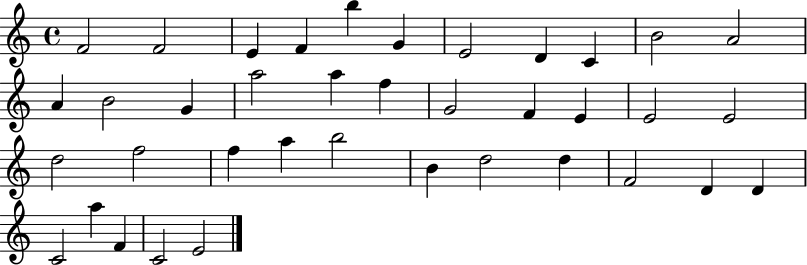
{
  \clef treble
  \time 4/4
  \defaultTimeSignature
  \key c \major
  f'2 f'2 | e'4 f'4 b''4 g'4 | e'2 d'4 c'4 | b'2 a'2 | \break a'4 b'2 g'4 | a''2 a''4 f''4 | g'2 f'4 e'4 | e'2 e'2 | \break d''2 f''2 | f''4 a''4 b''2 | b'4 d''2 d''4 | f'2 d'4 d'4 | \break c'2 a''4 f'4 | c'2 e'2 | \bar "|."
}